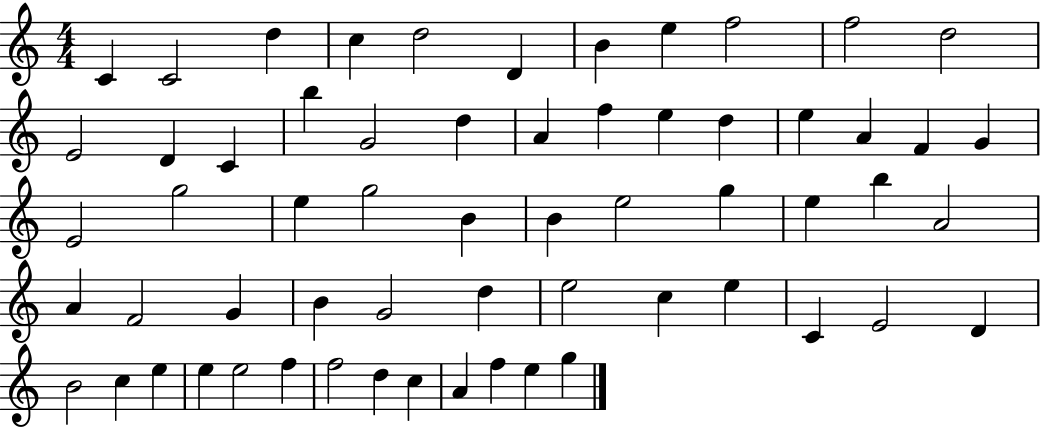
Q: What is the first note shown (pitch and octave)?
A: C4